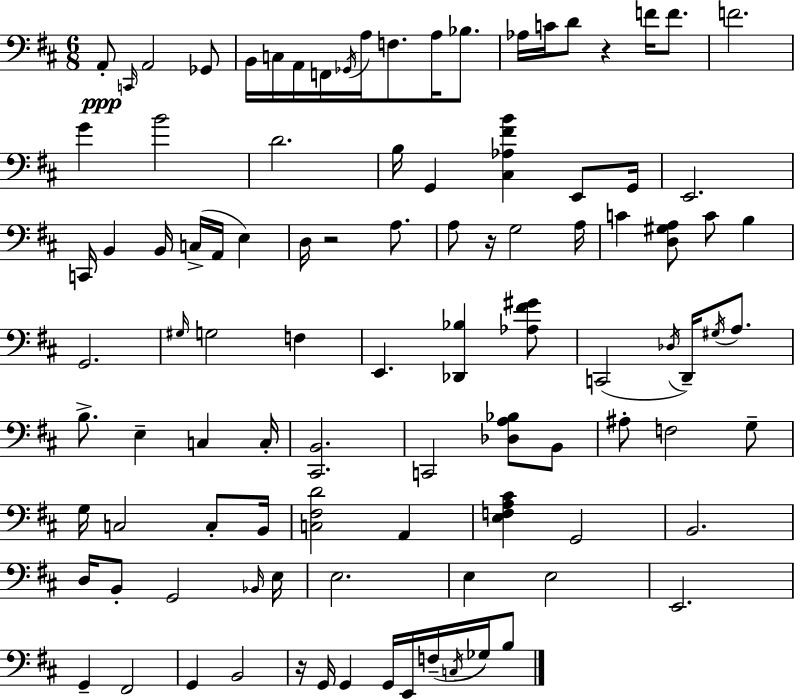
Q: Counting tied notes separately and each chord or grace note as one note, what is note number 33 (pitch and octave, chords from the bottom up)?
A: A2